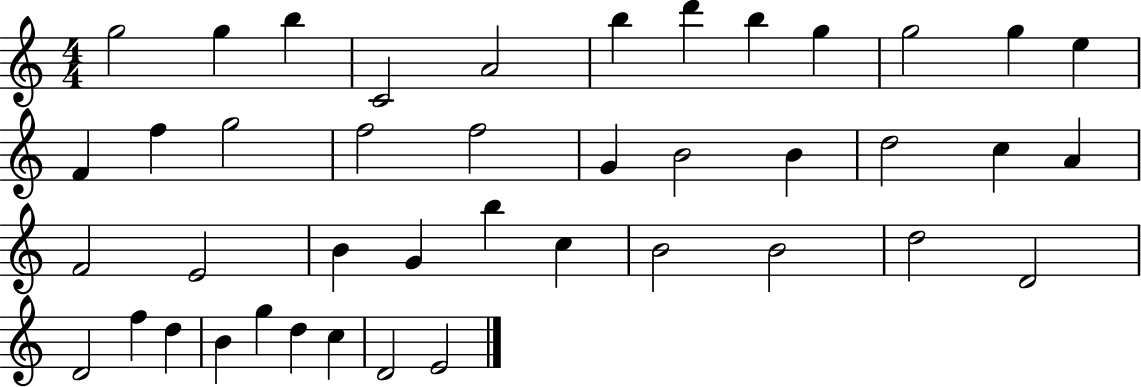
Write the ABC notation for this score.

X:1
T:
M:4/4
L:1/8
K:C
g4 g2 b2 | C4 A4 | b2 d'2 b2 g2 | g4 g2 e2 |
F2 f2 g4 | f4 f4 | G2 B4 B2 | d4 c2 A2 |
F4 E4 | B2 G2 b2 c2 | B4 B4 | d4 D4 |
D4 f2 d2 | B2 g2 d2 c2 | D4 E4 |]